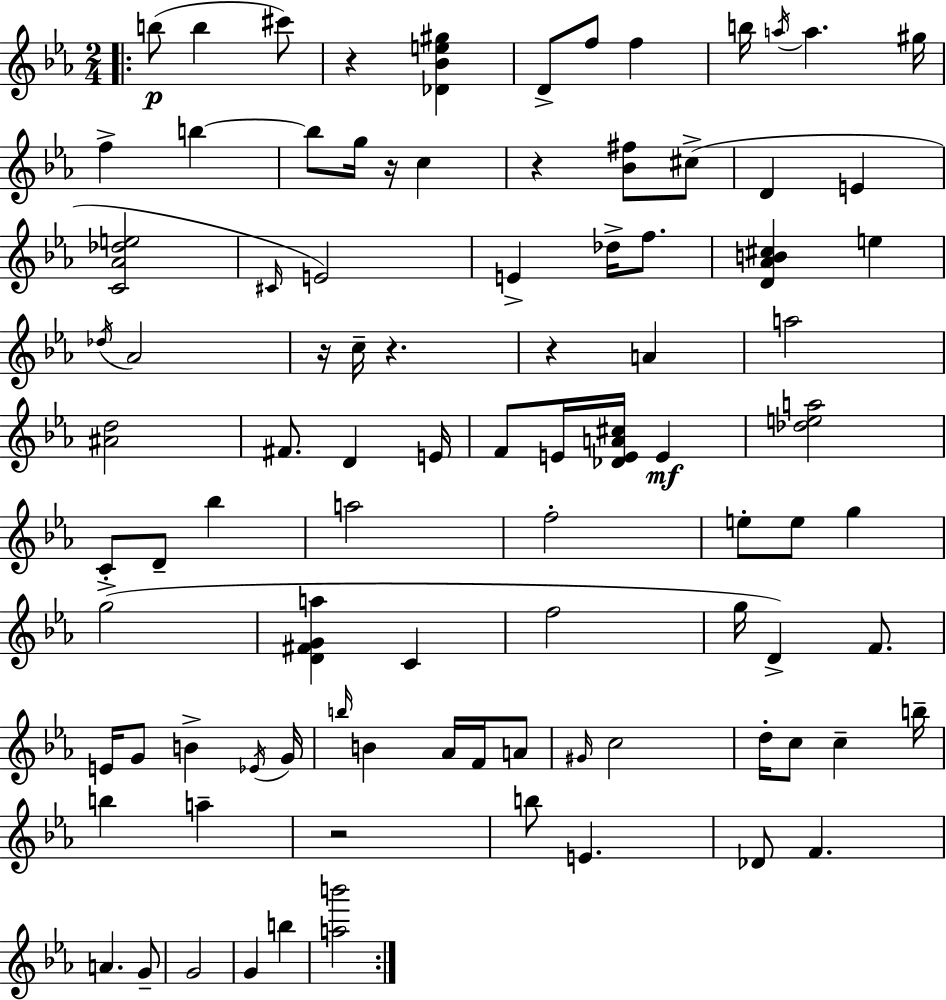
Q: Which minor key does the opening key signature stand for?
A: C minor